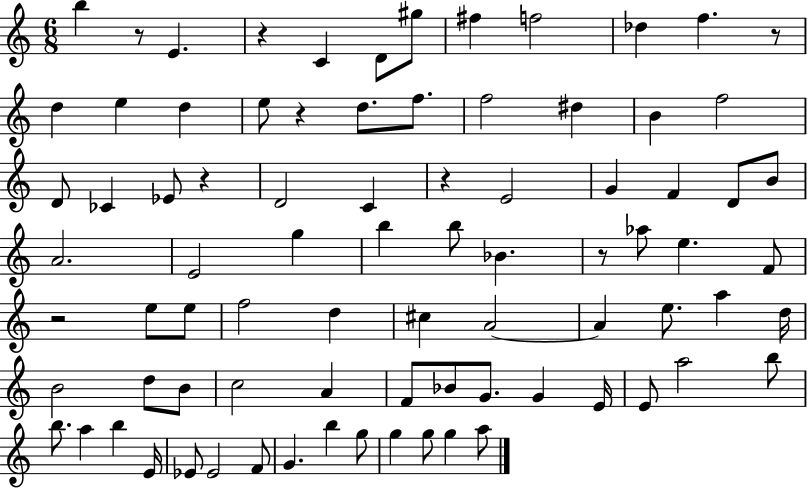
{
  \clef treble
  \numericTimeSignature
  \time 6/8
  \key c \major
  b''4 r8 e'4. | r4 c'4 d'8 gis''8 | fis''4 f''2 | des''4 f''4. r8 | \break d''4 e''4 d''4 | e''8 r4 d''8. f''8. | f''2 dis''4 | b'4 f''2 | \break d'8 ces'4 ees'8 r4 | d'2 c'4 | r4 e'2 | g'4 f'4 d'8 b'8 | \break a'2. | e'2 g''4 | b''4 b''8 bes'4. | r8 aes''8 e''4. f'8 | \break r2 e''8 e''8 | f''2 d''4 | cis''4 a'2~ | a'4 e''8. a''4 d''16 | \break b'2 d''8 b'8 | c''2 a'4 | f'8 bes'8 g'8. g'4 e'16 | e'8 a''2 b''8 | \break b''8. a''4 b''4 e'16 | ees'8 ees'2 f'8 | g'4. b''4 g''8 | g''4 g''8 g''4 a''8 | \break \bar "|."
}